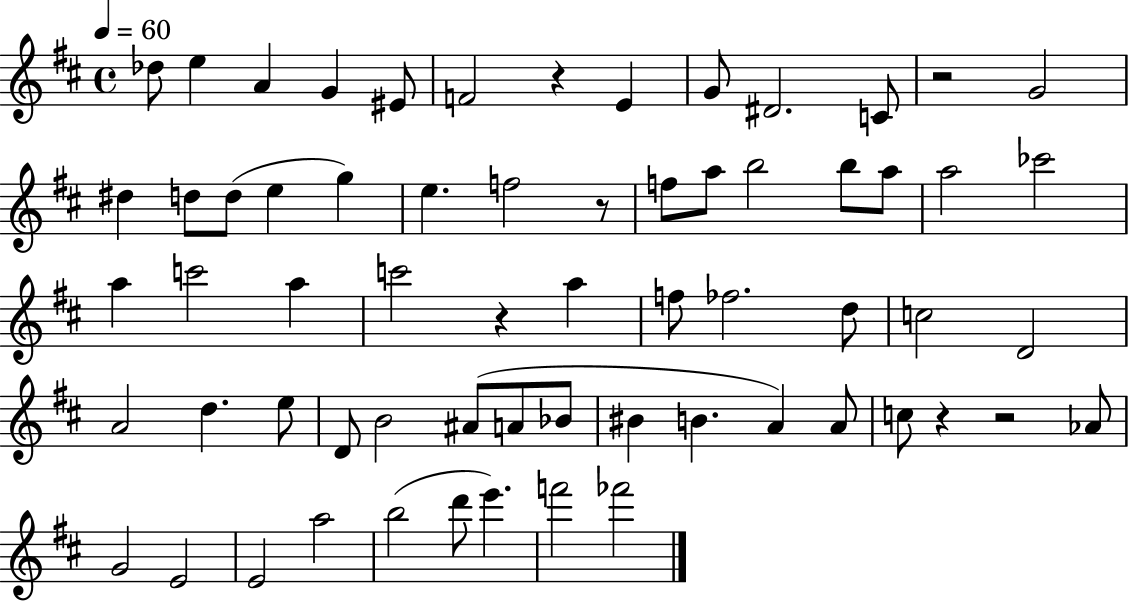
Db5/e E5/q A4/q G4/q E#4/e F4/h R/q E4/q G4/e D#4/h. C4/e R/h G4/h D#5/q D5/e D5/e E5/q G5/q E5/q. F5/h R/e F5/e A5/e B5/h B5/e A5/e A5/h Cb6/h A5/q C6/h A5/q C6/h R/q A5/q F5/e Fb5/h. D5/e C5/h D4/h A4/h D5/q. E5/e D4/e B4/h A#4/e A4/e Bb4/e B#4/q B4/q. A4/q A4/e C5/e R/q R/h Ab4/e G4/h E4/h E4/h A5/h B5/h D6/e E6/q. F6/h Fb6/h